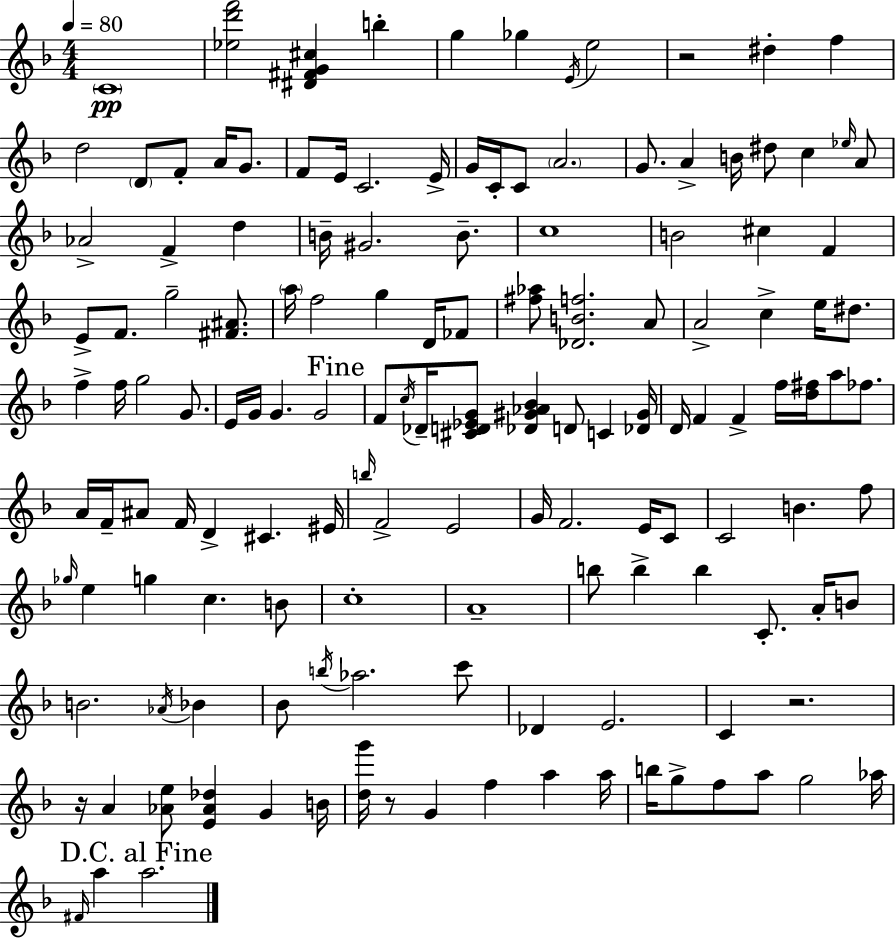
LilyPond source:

{
  \clef treble
  \numericTimeSignature
  \time 4/4
  \key f \major
  \tempo 4 = 80
  \parenthesize c'1\pp | <ees'' d''' f'''>2 <dis' fis' g' cis''>4 b''4-. | g''4 ges''4 \acciaccatura { e'16 } e''2 | r2 dis''4-. f''4 | \break d''2 \parenthesize d'8 f'8-. a'16 g'8. | f'8 e'16 c'2. e'16-> | g'16 c'16-. c'8 \parenthesize a'2. | g'8. a'4-> b'16 dis''8 c''4 \grace { ees''16 } a'8 | \break aes'2-> f'4-> d''4 | b'16-- gis'2. b'8.-- | c''1 | b'2 cis''4 f'4 | \break e'8-> f'8. g''2-- <fis' ais'>8. | \parenthesize a''16 f''2 g''4 d'16 fes'8 | <fis'' aes''>8 <des' b' f''>2. a'8 | a'2-> c''4-> e''16 dis''8. | \break f''4-> f''16 g''2 g'8. | e'16 g'16 g'4. g'2 | \once \override Score.RehearsalMark.break-visibility = #begin-of-line-invisible \once \override Score.RehearsalMark.self-alignment-X = #RIGHT \mark "Fine" f'8 \acciaccatura { c''16 } des'16-- <cis' d' ees' g'>8 <des' gis' aes' bes'>4 d'8 c'4 <des' gis'>16 | d'16 f'4 f'4-> f''16 <d'' fis''>16 a''8 fes''8. | \break a'16 f'16-- ais'8 f'16 d'4-> cis'4. eis'16 | \grace { b''16 } f'2-> e'2 | g'16 f'2. e'16 c'8 | c'2 b'4. f''8 | \break \grace { ges''16 } e''4 g''4 c''4. b'8 | c''1-. | a'1-- | b''8 b''4-> b''4 c'8.-. a'16-. b'8 | \break b'2. \acciaccatura { aes'16 } bes'4 | bes'8 \acciaccatura { b''16 } aes''2. c'''8 | des'4 e'2. | c'4 r2. | \break r16 a'4 <aes' e''>8 <e' aes' des''>4 g'4 b'16 | <d'' g'''>16 r8 g'4 f''4 a''4 a''16 | b''16 g''8-> f''8 a''8 g''2 aes''16 | \grace { fis'16 } a''4 a''2. | \break \once \override Score.RehearsalMark.break-visibility = #begin-of-line-invisible \once \override Score.RehearsalMark.self-alignment-X = #RIGHT \mark "D.C. al Fine" \bar "|."
}